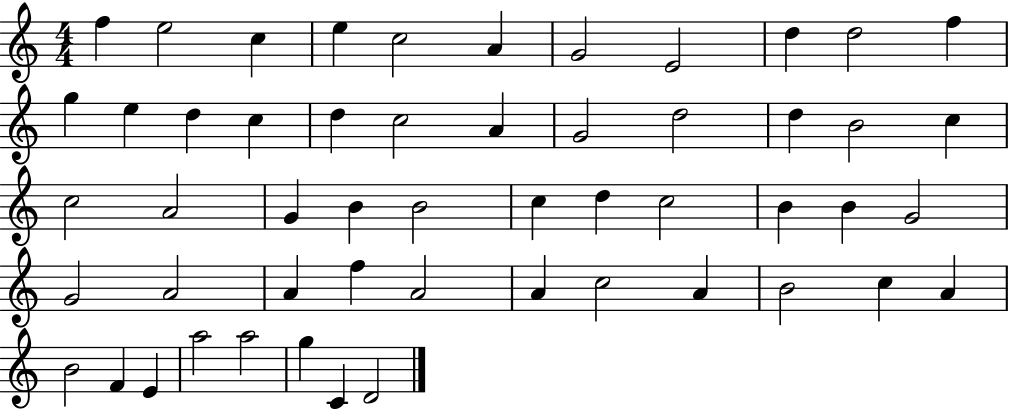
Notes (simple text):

F5/q E5/h C5/q E5/q C5/h A4/q G4/h E4/h D5/q D5/h F5/q G5/q E5/q D5/q C5/q D5/q C5/h A4/q G4/h D5/h D5/q B4/h C5/q C5/h A4/h G4/q B4/q B4/h C5/q D5/q C5/h B4/q B4/q G4/h G4/h A4/h A4/q F5/q A4/h A4/q C5/h A4/q B4/h C5/q A4/q B4/h F4/q E4/q A5/h A5/h G5/q C4/q D4/h